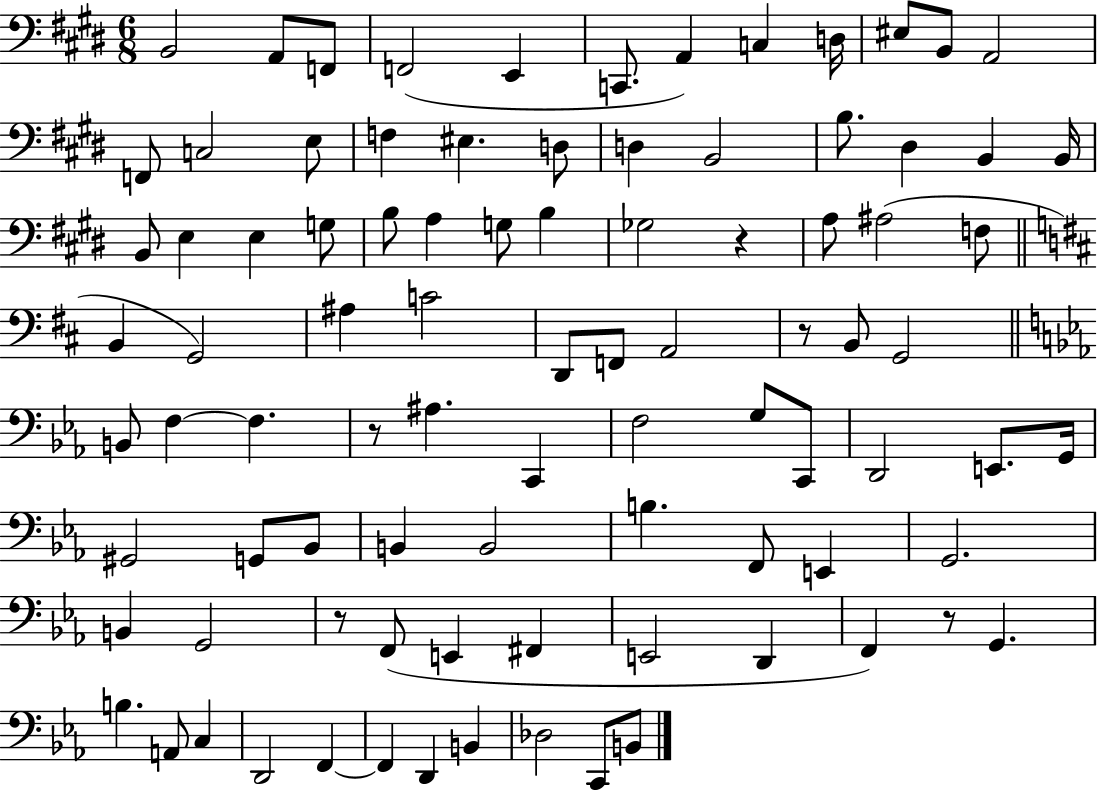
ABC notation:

X:1
T:
M:6/8
L:1/8
K:E clef=bass
B,,4 A,, =F,, | (=F,,4 E,,2 | =C,,3/2 A,,2) =C,2 =D,/2 | ^E, B,, A,,4 |
=F,, =C,4 E, | =F,2 ^E,3 =D, | =D,2 B,,4 | B,3/2 D,2 B,,2 B,,/2 |
B,, E,2 E,2 =G, | B, A,2 =G, B,2 | _G,4 z2 | A, (^A,4 =F, ||
K:Bm clef=bass
B,,2 G,,4) | ^A,2 =C4 | D,, =F,, A,,4 | z B,, G,,4 ||
K:Eb clef=bass
=B,, F,2- F,3 | z ^A,3 C,,2 | F,4 G, C,, | D,,4 =E,,3/2 G,,/2 |
^G,,4 =G,, B,, | =B,,2 =B,,4 | =B,3 F,, =E,,2 | G,,6 |
=B,,2 G,,4 | z (F,, =E,,2 ^F,,2 | =E,,4 D,,2 | F,,2) z G,,3 |
=B,3 =A,, C,2 | D,,4 F,,2- | F,,2 D,,2 =B,,2 | _D,4 C,, =B,, |]